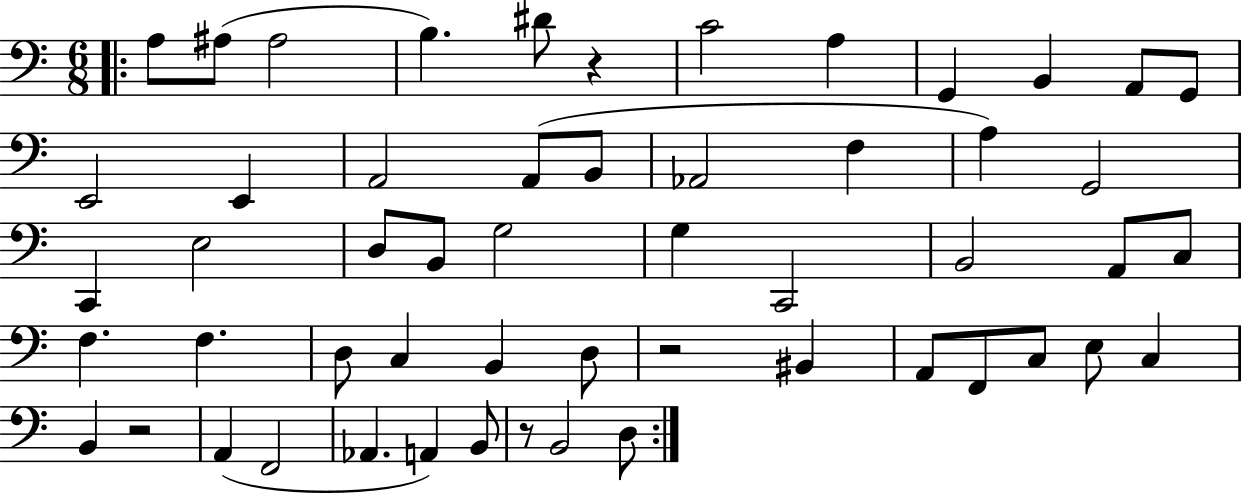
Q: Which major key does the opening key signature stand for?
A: C major